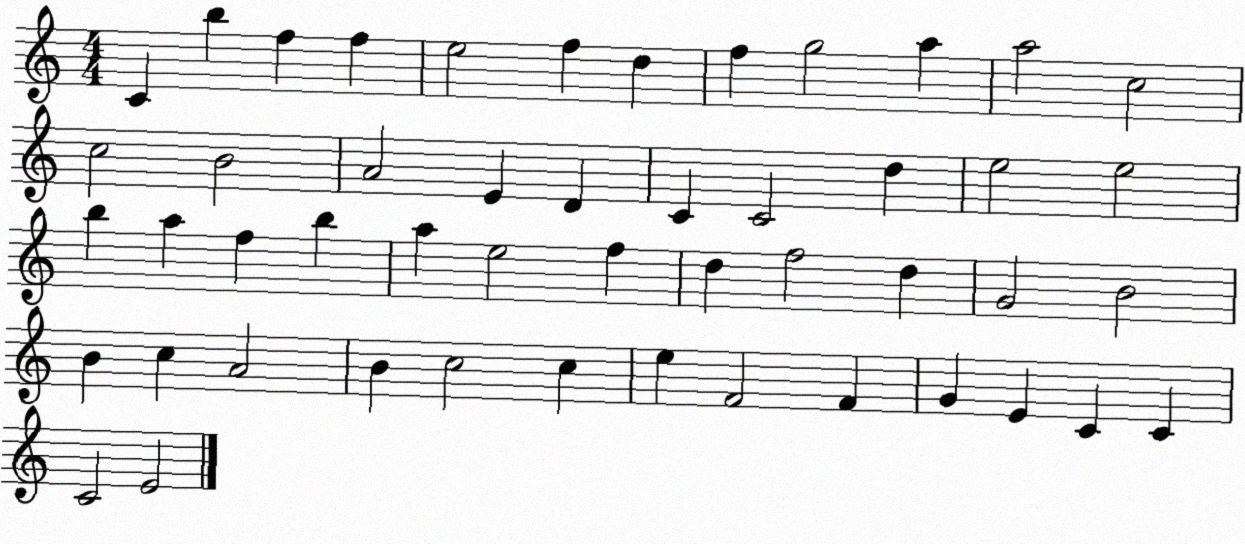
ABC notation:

X:1
T:
M:4/4
L:1/8
K:C
C2 b2 f2 f2 | e4 f2 d2 | f2 g4 a2 | a4 c4 |
c4 B4 | A4 E2 D2 | C2 C4 d2 | e4 e4 |
b2 a2 f2 b2 | a2 e4 f2 | d2 f4 d2 | G4 B4 |
B2 c2 A4 | B2 c4 c2 | e2 F4 F2 | G2 E2 C2 C2 |
C4 E4 |]